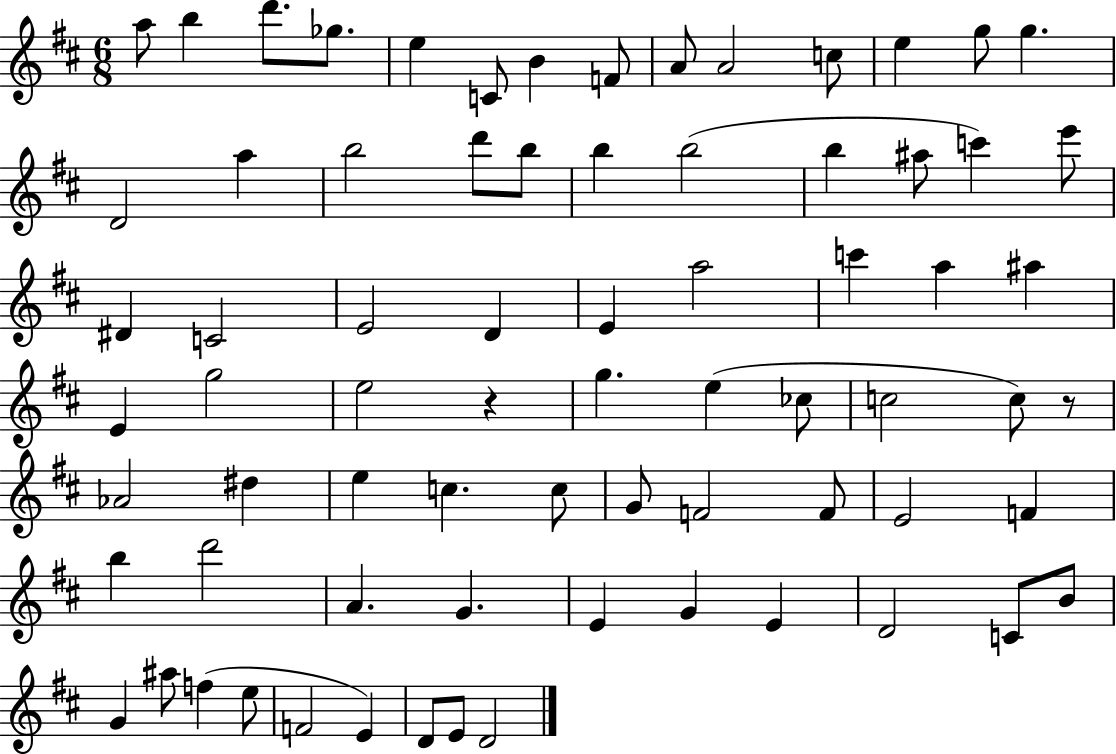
X:1
T:
M:6/8
L:1/8
K:D
a b2 d'3/2 _g3/2 | e2 =C B2 =F | A A4 =c | e2 g g3 |
D4 a2 | b4 d' b | b2 (b4 | b2 ^a =c'2) e' |
^D2 =C4 | E4 D2 | E2 a4 | =c'2 a2 ^a2 |
E2 g4 | e4 z2 | g3 (e2 _c | =c4 =c) z |
_A4 ^d2 | e2 =c3 =c | G =F4 =F | E4 =F2 |
b2 d'4 | A3 G3 | E2 G2 E2 | D4 =C B |
G2 ^a (=f2 e | =F4 E2) | D E D4 |]